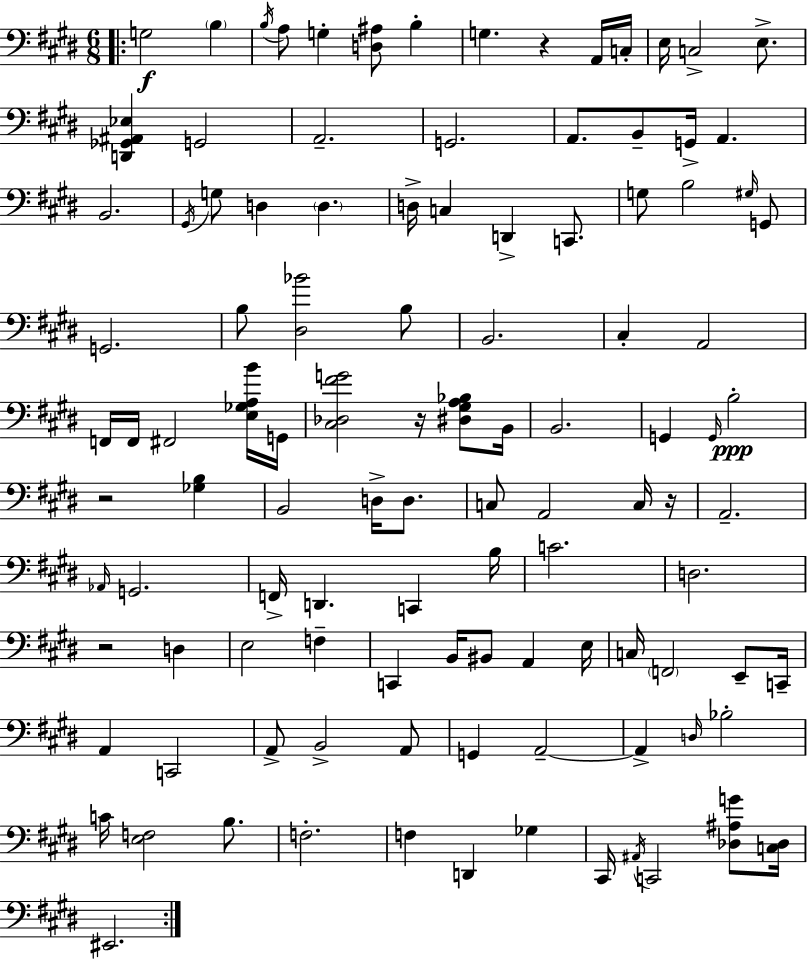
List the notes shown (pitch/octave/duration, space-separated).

G3/h B3/q {B3/s} A3/e G3/q [D3,A#3]/e B3/q G3/q. R/q A2/s C3/s E3/s C3/h E3/e. [D2,Gb2,A#2,Eb3]/q G2/h A2/h. G2/h. A2/e. B2/e G2/s A2/q. B2/h. {G#2/s} G3/e D3/q D3/q. D3/s C3/q D2/q C2/e. G3/e B3/h {G#3/s} G2/e G2/h. B3/e [D#3,Bb4]/h B3/e B2/h. C#3/q A2/h F2/s F2/s F#2/h [E3,Gb3,A3,B4]/s G2/s [C#3,Db3,F#4,G4]/h R/s [D#3,G#3,A3,Bb3]/e B2/s B2/h. G2/q {G2/s} B3/h R/h [Gb3,B3]/q B2/h D3/s D3/e. C3/e A2/h C3/s R/s A2/h. {Ab2/s} G2/h. F2/s D2/q. C2/q B3/s C4/h. D3/h. R/h D3/q E3/h F3/q C2/q B2/s B#2/e A2/q E3/s C3/s F2/h E2/e C2/s A2/q C2/h A2/e B2/h A2/e G2/q A2/h A2/q {D3/s} Bb3/h C4/s [E3,F3]/h B3/e. F3/h. F3/q D2/q Gb3/q C#2/s {A#2/s} C2/h [Db3,A#3,G4]/e [C3,Db3]/s E#2/h.